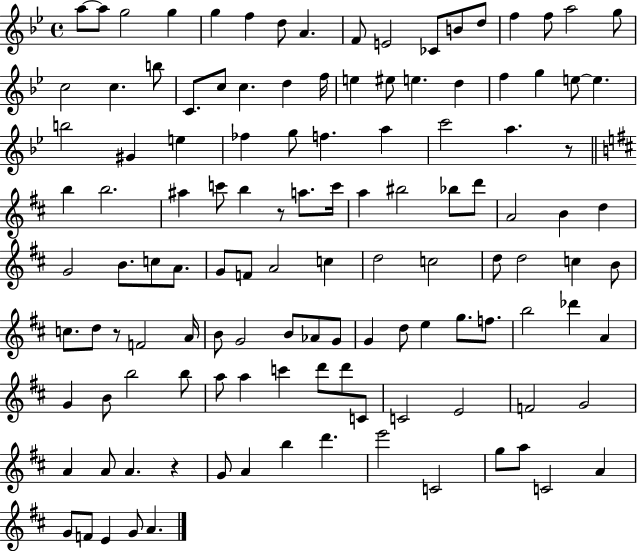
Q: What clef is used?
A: treble